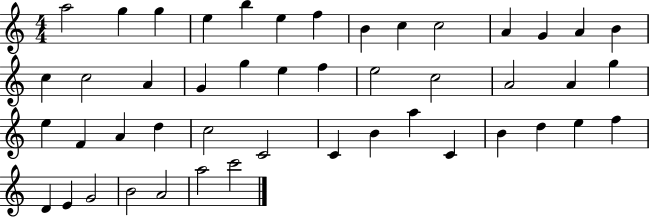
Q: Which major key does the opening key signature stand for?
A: C major